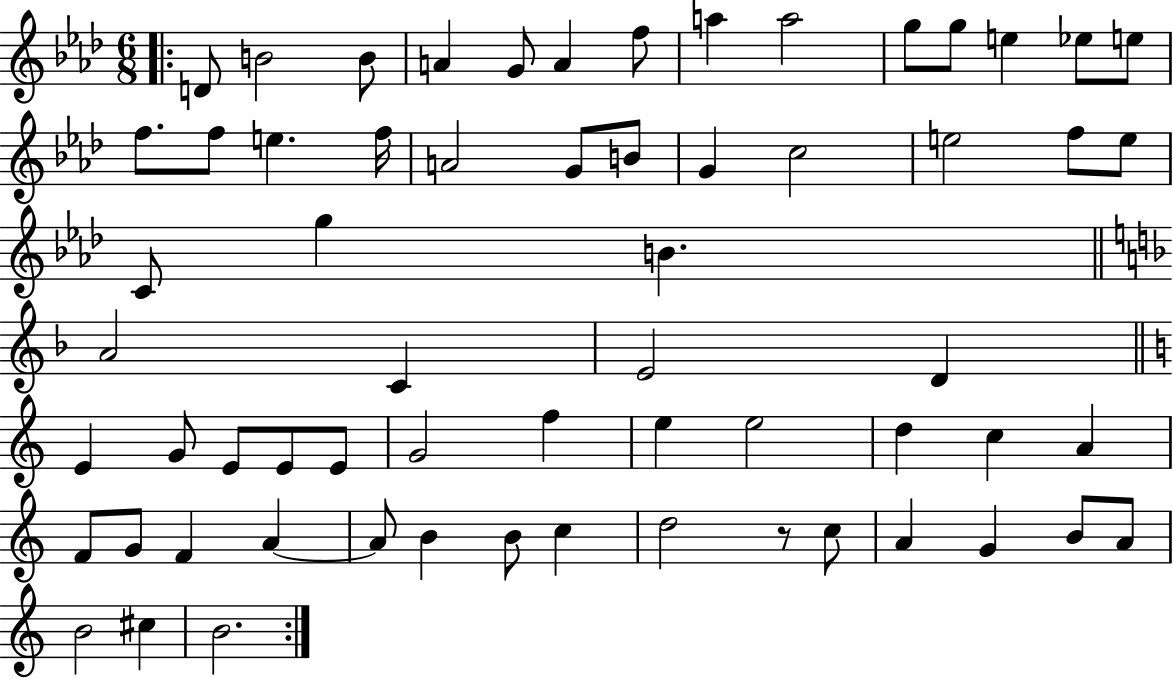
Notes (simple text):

D4/e B4/h B4/e A4/q G4/e A4/q F5/e A5/q A5/h G5/e G5/e E5/q Eb5/e E5/e F5/e. F5/e E5/q. F5/s A4/h G4/e B4/e G4/q C5/h E5/h F5/e E5/e C4/e G5/q B4/q. A4/h C4/q E4/h D4/q E4/q G4/e E4/e E4/e E4/e G4/h F5/q E5/q E5/h D5/q C5/q A4/q F4/e G4/e F4/q A4/q A4/e B4/q B4/e C5/q D5/h R/e C5/e A4/q G4/q B4/e A4/e B4/h C#5/q B4/h.